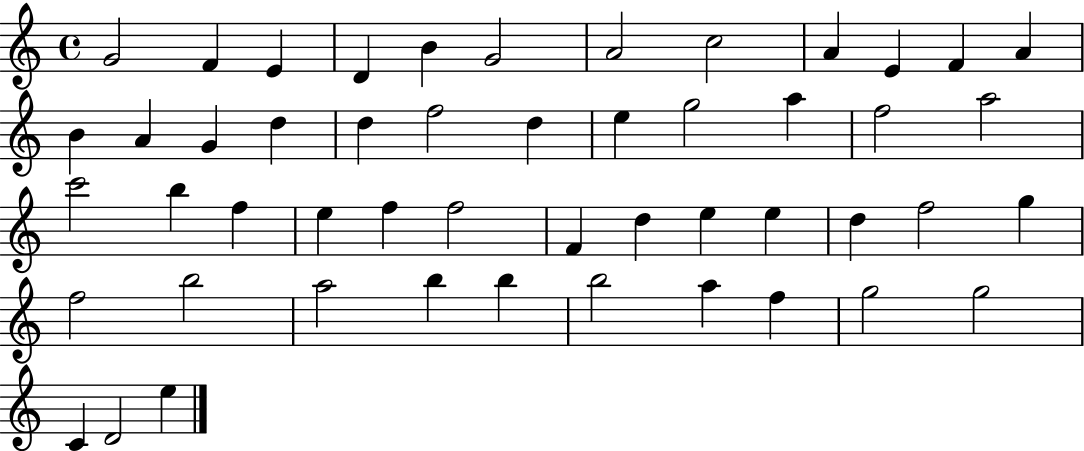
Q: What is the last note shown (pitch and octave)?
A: E5